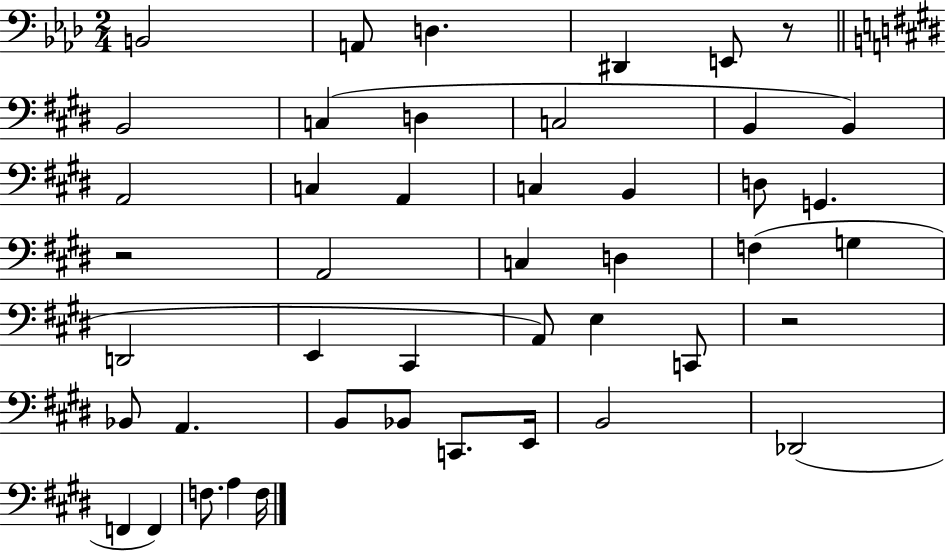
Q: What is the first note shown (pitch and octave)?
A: B2